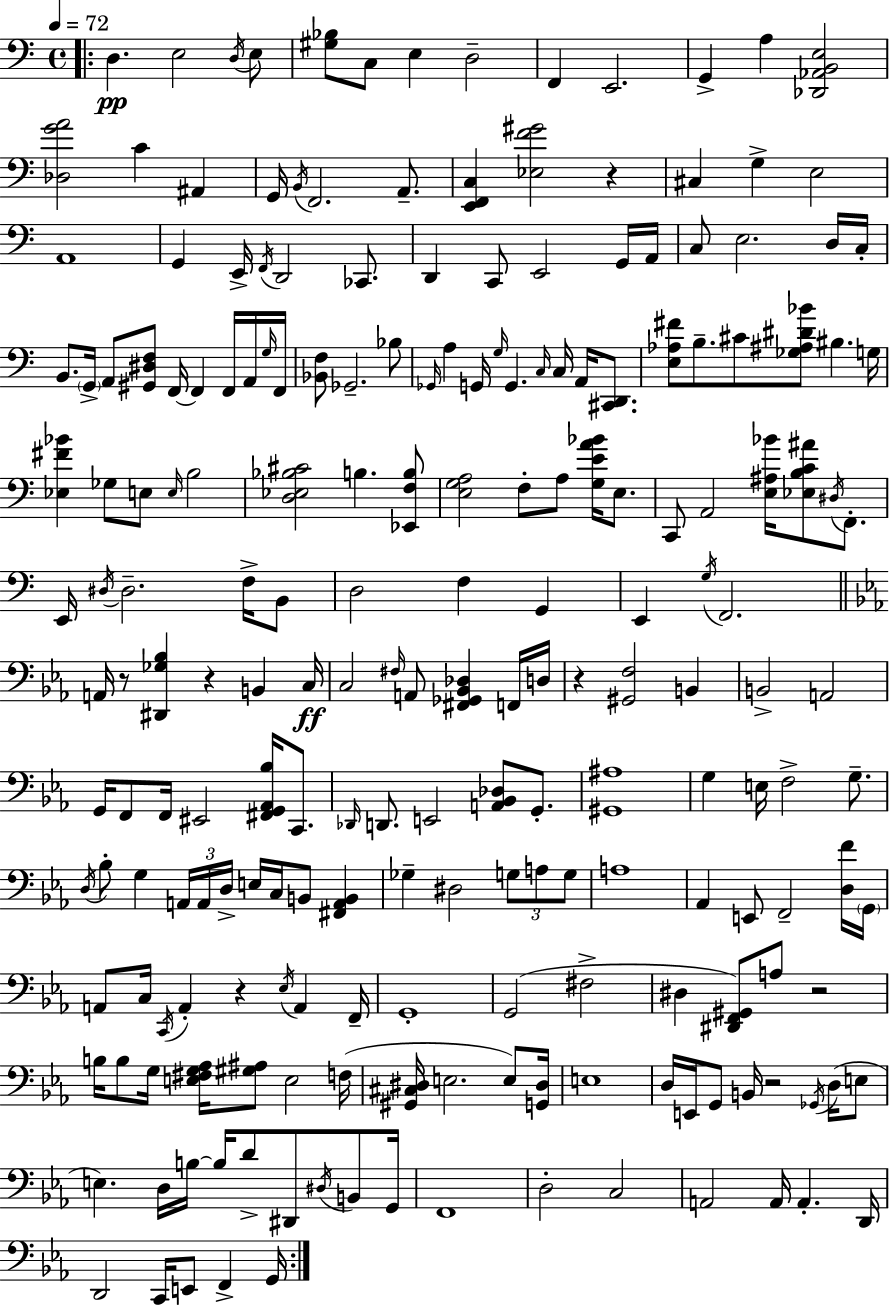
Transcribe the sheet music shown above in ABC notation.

X:1
T:
M:C
L:1/8
Q:1/4=72
K:Am clef=bass
|: !pp!D,3 E,4 {/D,/2} E, | [^G,_B,] C, E,2 !tenuto!D,4 | F,,2 E,,6 | !accent!G,,2 A,2 [_D,,_A,,B,,E,]4 |
[_D,GA]4 C2 ^A,,2 | G,,/2 {/B,,/2} F,,6 !tenuto!A,,3/2 | [E,,F,,C,]2 [_E,F^G]4 z2 | ^C,2 !accent!G,2 E,4 |
A,,8 | G,,2 !accent!E,,/2 {/F,,/2} D,,4 _C,,3/2 | D,,2 C,, E,,4 G,,/2 A,,/2 | C, E,6 D,/2 .C,/2 |
B,,3/2 !accent!G,,/2 A,, [^G,,^D,F,] F,,/2- F,,2 F,,/2 A,,/2 {=G,/2} F,,/2 | [_B,,F,] !tenuto!_G,,6 _B, | {_G,,/2} A,2 =G,,/2 {=G,/2} =G,,3 {C,/2} C,/2 A,,/2 [^C,,D,,]3/2 | [E,_A,^F] !tenuto!B,3/2 ^C [_G,^A,^D_B] ^B,3 =G,/2 |
[_E,^F_B]2 _G, =E, {=E,/2} =B,4 | [D,_E,_B,^C]4 =B,3 [_E,,F,=B,] | [E,G,A,]4 .F, A, [G,EA_B]/2 E,3/2 | C,, A,,4 [E,^A,_B]/2 [_E,=B,C^A] {/^D,/2} .F,,3/2 |
E,,/2 {/^D,/2} !tenuto!^D,6 !accent!F,/2 B,, | D,4 F,2 G,,2 | E,,2 {/G,/2} F,,6 ||
K:Eb clef=bass
=A,,/2 z [^D,,_G,B,]2 z2 =B,,2 !ff!C,/2 | C,4 {^F,/2} =A,, [^F,,_G,,B,,_D,]2 =F,,/2 =D,/2 | z2 [^G,,F,]4 =B,,2 | !accent!=B,,4 =A,,4 |
G,,/2 F,, F,,/2 ^E,,4 [^F,,G,,A,,B,]/2 C,,3/2 | {_D,,/2} =D,,3/2 =E,,4 [=A,,B,,_D,] .G,,3/2 | [^G,,^A,]8 | G,2 =E,/2 !accent!F,4 !tenuto!G,3/2 |
{/D,/2} .B, G,2 (3=A,,/2 =A,,/2 !accent!D,/2 =E,/2 C,/2 =B,, [^F,,=A,,=B,,]2 | !tenuto!_G,2 ^D,4 (3=G, =A, =G, | =A,8 | A,,2 =E,, !tenuto!F,,4 [D,F]/2 G,,/2 |
=A,, C,/2 {/C,,/2} .=A,,2 z2 {/E,/2} =A,,2 !tenuto!F,,/2 | .G,,8 | (G,,4 !accent!^F,4 | ^D,2 [^D,,F,,^G,,]) =A, z4 |
=B,/2 =B, G,/2 [=E,^F,G,A,]/2 [^G,^A,] =E,4 (=F,/2 | [^G,,^C,^D,]/2 =E,6 =E,) [=G,,^D,]/2 | =E,8 | D,/2 =E,,/2 G,, =B,,/2 z4 {/_G,,/2} (D,/2 =E, |
=E,3) D,/2 =B,/2- =B,/2 !accent!D ^D,, {/^D,/2} =B,, G,,/2 | F,,8 | .D,4 C,4 | =A,,4 =A,,/2 .=A,,3 D,,/2 |
D,,4 C,,/2 =E,, !accent!F,,2 G,,/2 :|